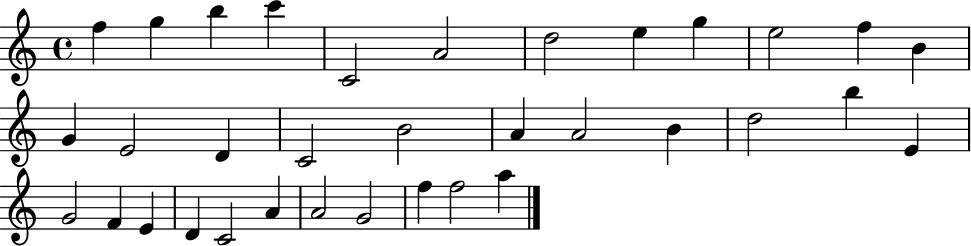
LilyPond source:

{
  \clef treble
  \time 4/4
  \defaultTimeSignature
  \key c \major
  f''4 g''4 b''4 c'''4 | c'2 a'2 | d''2 e''4 g''4 | e''2 f''4 b'4 | \break g'4 e'2 d'4 | c'2 b'2 | a'4 a'2 b'4 | d''2 b''4 e'4 | \break g'2 f'4 e'4 | d'4 c'2 a'4 | a'2 g'2 | f''4 f''2 a''4 | \break \bar "|."
}